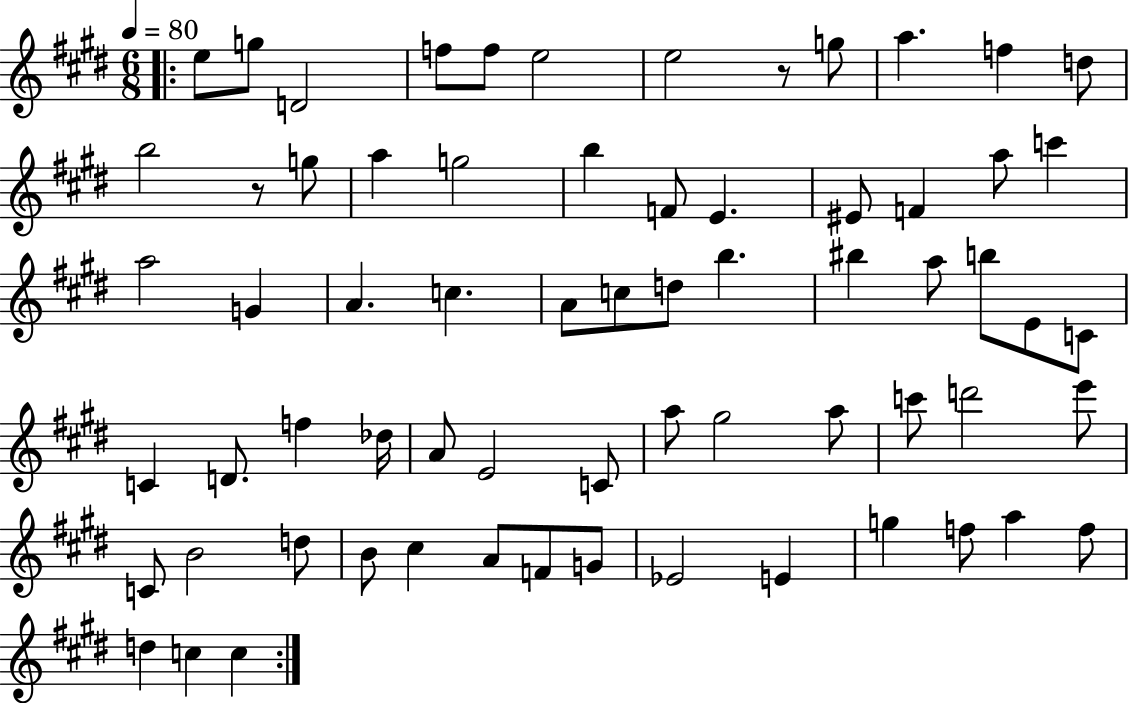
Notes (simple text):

E5/e G5/e D4/h F5/e F5/e E5/h E5/h R/e G5/e A5/q. F5/q D5/e B5/h R/e G5/e A5/q G5/h B5/q F4/e E4/q. E#4/e F4/q A5/e C6/q A5/h G4/q A4/q. C5/q. A4/e C5/e D5/e B5/q. B#5/q A5/e B5/e E4/e C4/e C4/q D4/e. F5/q Db5/s A4/e E4/h C4/e A5/e G#5/h A5/e C6/e D6/h E6/e C4/e B4/h D5/e B4/e C#5/q A4/e F4/e G4/e Eb4/h E4/q G5/q F5/e A5/q F5/e D5/q C5/q C5/q